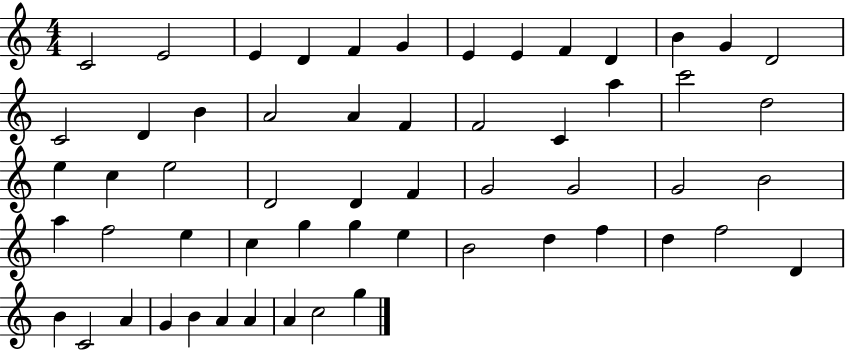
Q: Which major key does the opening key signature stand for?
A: C major